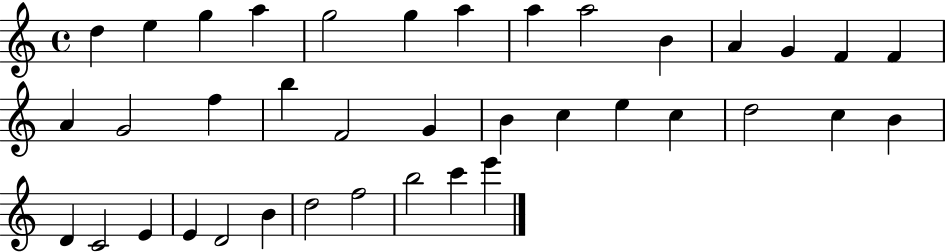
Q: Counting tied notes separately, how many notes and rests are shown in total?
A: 38